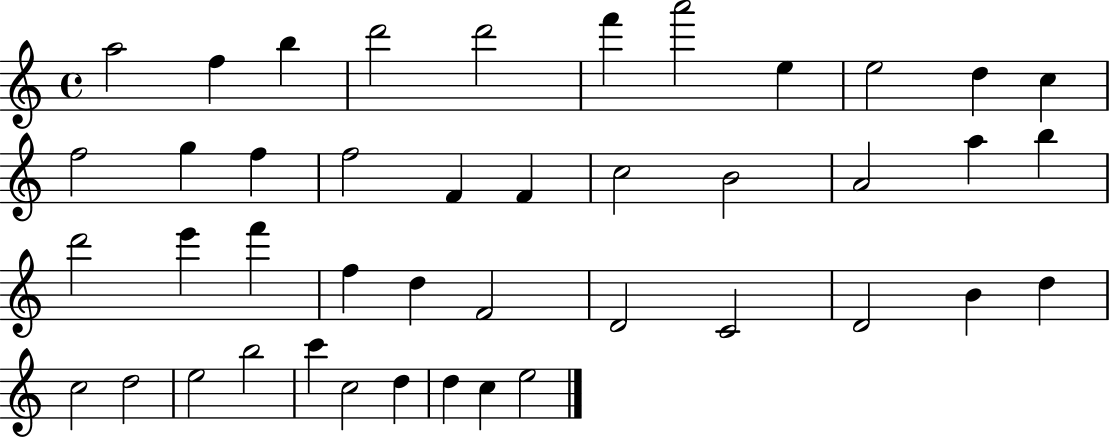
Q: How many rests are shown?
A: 0